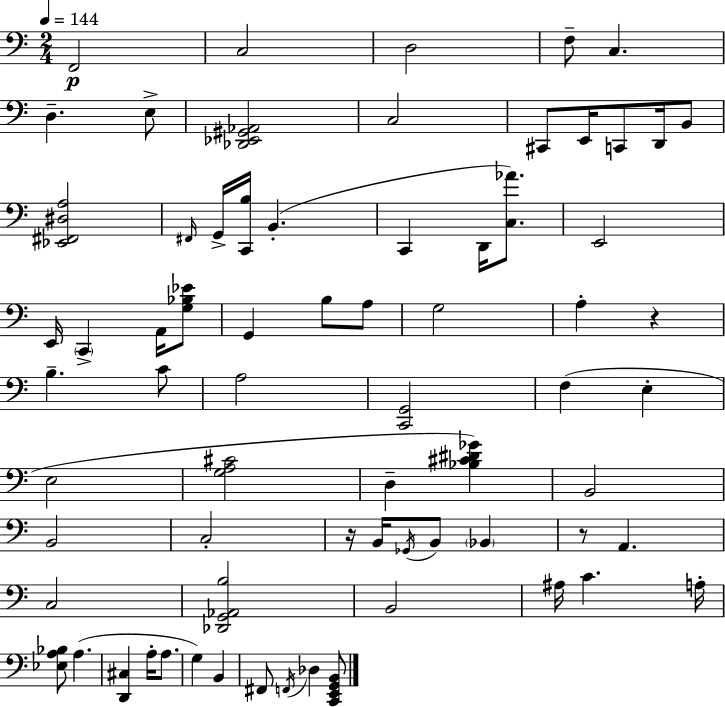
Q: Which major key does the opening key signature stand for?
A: C major